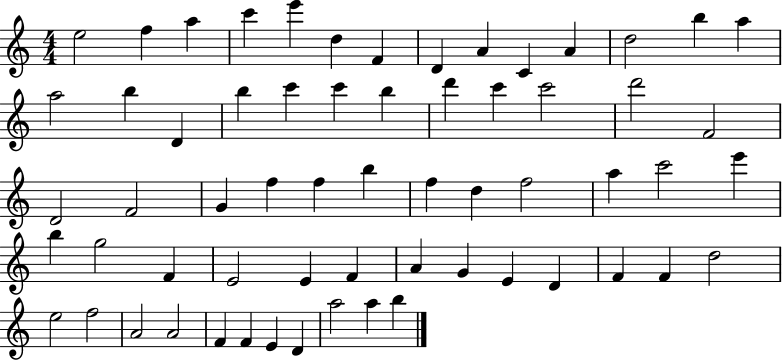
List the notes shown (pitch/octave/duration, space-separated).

E5/h F5/q A5/q C6/q E6/q D5/q F4/q D4/q A4/q C4/q A4/q D5/h B5/q A5/q A5/h B5/q D4/q B5/q C6/q C6/q B5/q D6/q C6/q C6/h D6/h F4/h D4/h F4/h G4/q F5/q F5/q B5/q F5/q D5/q F5/h A5/q C6/h E6/q B5/q G5/h F4/q E4/h E4/q F4/q A4/q G4/q E4/q D4/q F4/q F4/q D5/h E5/h F5/h A4/h A4/h F4/q F4/q E4/q D4/q A5/h A5/q B5/q